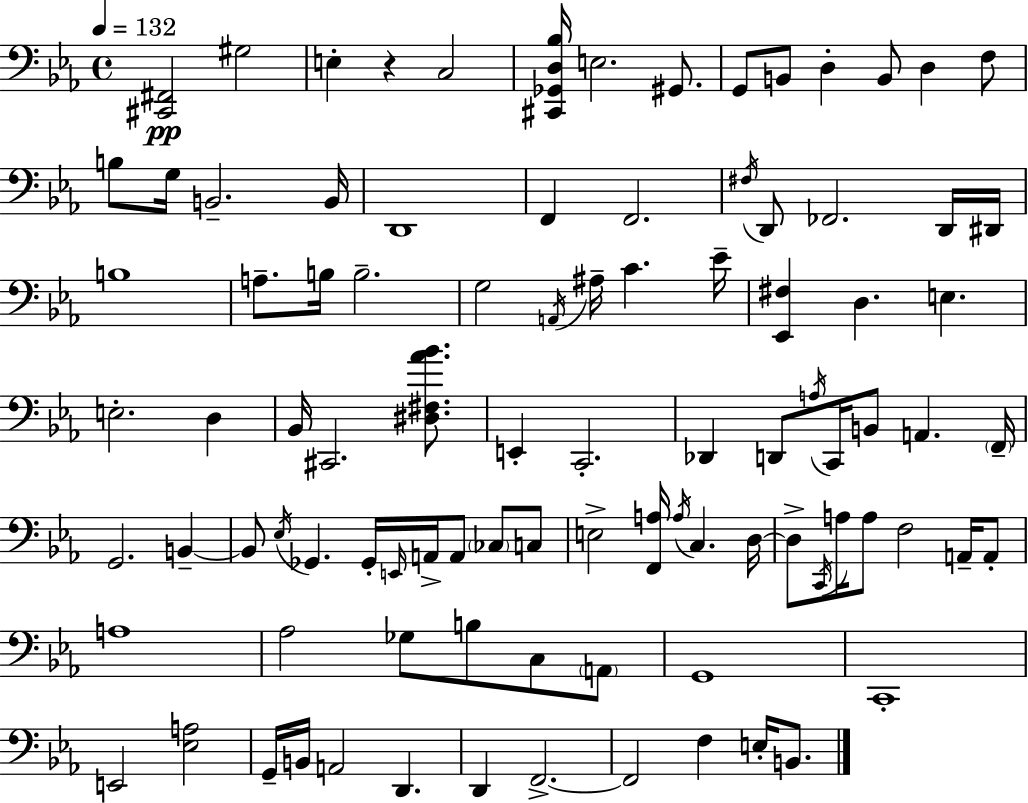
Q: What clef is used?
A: bass